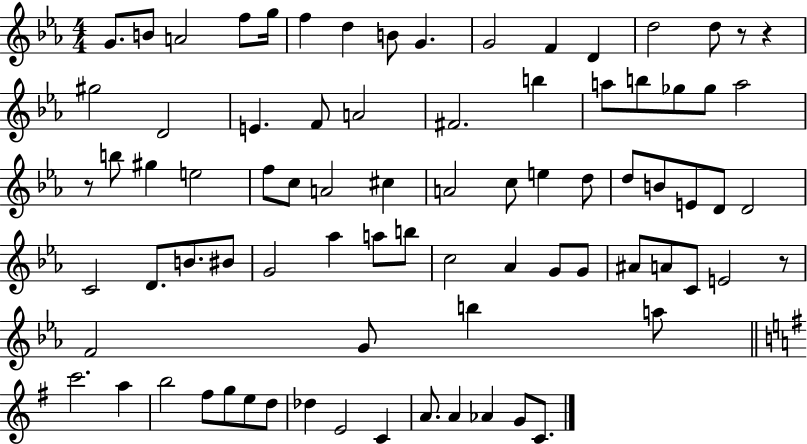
{
  \clef treble
  \numericTimeSignature
  \time 4/4
  \key ees \major
  g'8. b'8 a'2 f''8 g''16 | f''4 d''4 b'8 g'4. | g'2 f'4 d'4 | d''2 d''8 r8 r4 | \break gis''2 d'2 | e'4. f'8 a'2 | fis'2. b''4 | a''8 b''8 ges''8 ges''8 a''2 | \break r8 b''8 gis''4 e''2 | f''8 c''8 a'2 cis''4 | a'2 c''8 e''4 d''8 | d''8 b'8 e'8 d'8 d'2 | \break c'2 d'8. b'8. bis'8 | g'2 aes''4 a''8 b''8 | c''2 aes'4 g'8 g'8 | ais'8 a'8 c'8 e'2 r8 | \break f'2 g'8 b''4 a''8 | \bar "||" \break \key e \minor c'''2. a''4 | b''2 fis''8 g''8 e''8 d''8 | des''4 e'2 c'4 | a'8. a'4 aes'4 g'8 c'8. | \break \bar "|."
}